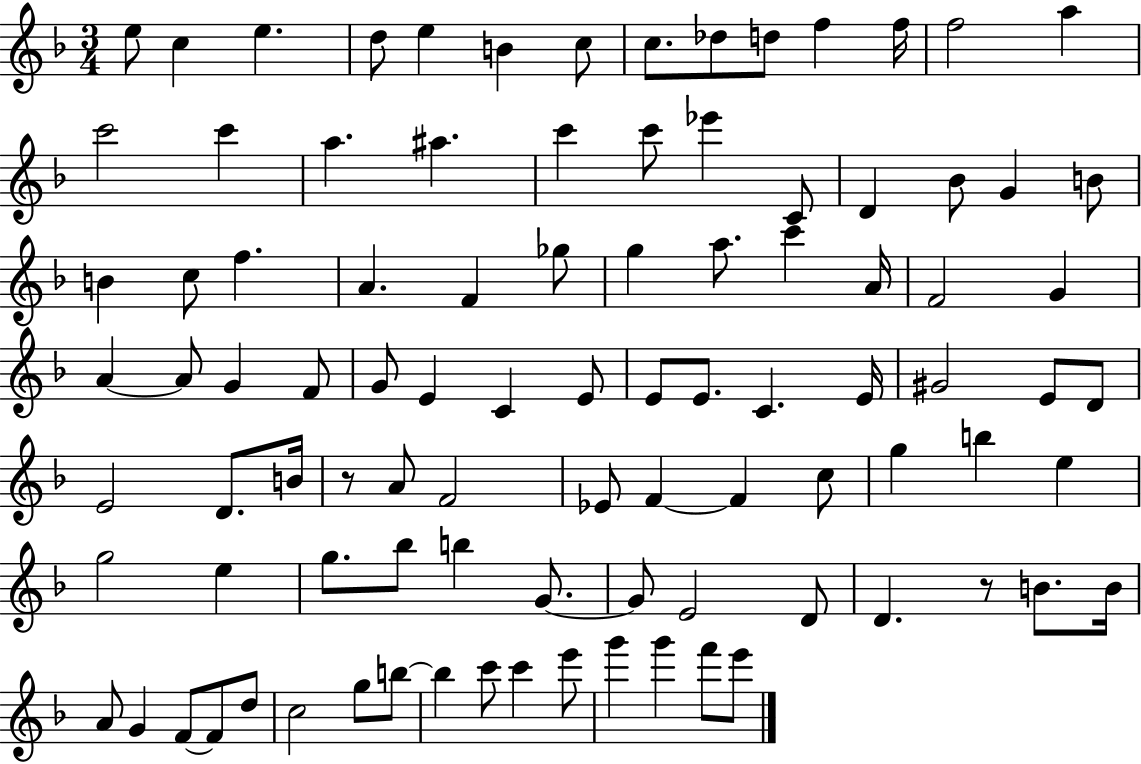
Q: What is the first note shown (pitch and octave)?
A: E5